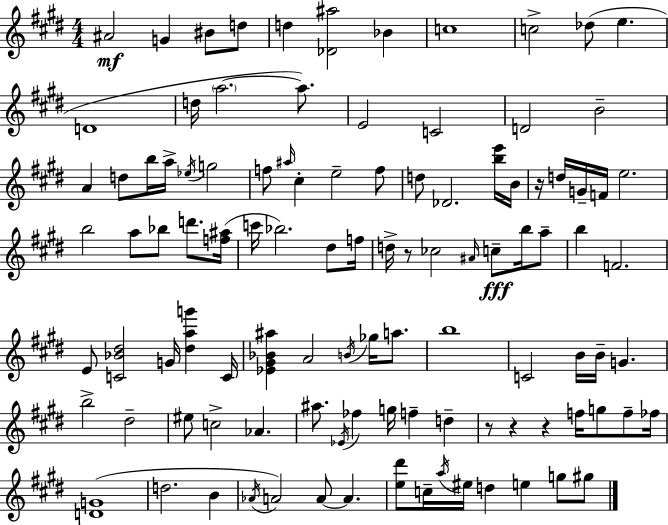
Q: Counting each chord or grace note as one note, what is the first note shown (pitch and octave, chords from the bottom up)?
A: A#4